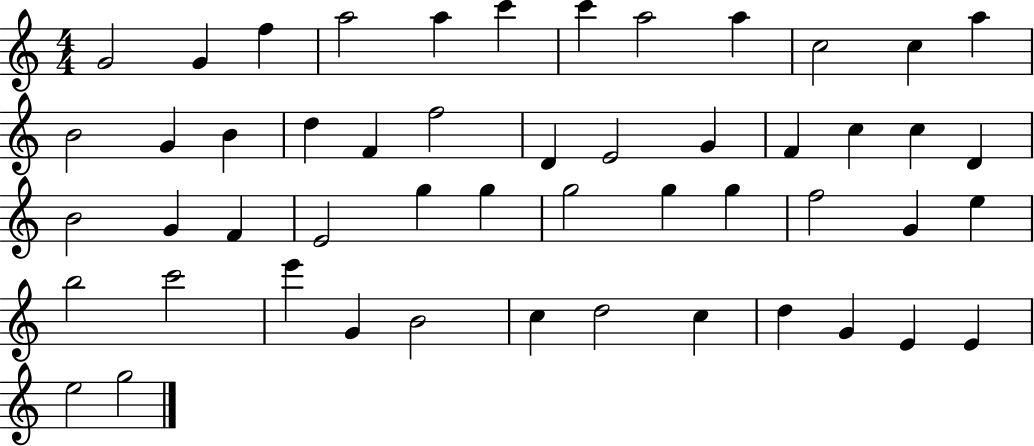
X:1
T:
M:4/4
L:1/8
K:C
G4 G2 f2 | a4 a2 c'2 | c'2 a4 a2 | c4 c2 a2 |
B4 G2 B2 | d2 F2 f4 | D2 E4 G2 | F2 c2 c2 D2 |
B4 G2 F2 | E4 g2 g2 | g4 g2 g2 | f4 G2 e2 |
b4 c'4 | e'2 G2 B4 | c2 d4 c2 | d2 G2 E2 E2 |
e4 g4 |]